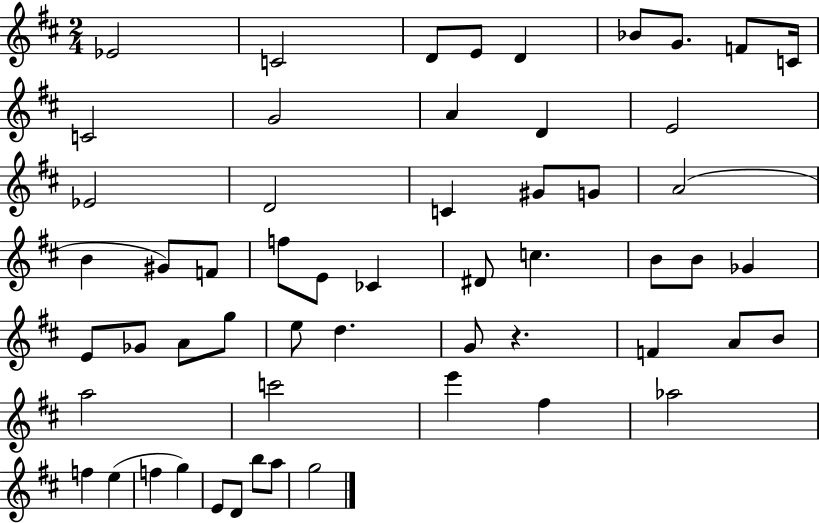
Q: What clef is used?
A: treble